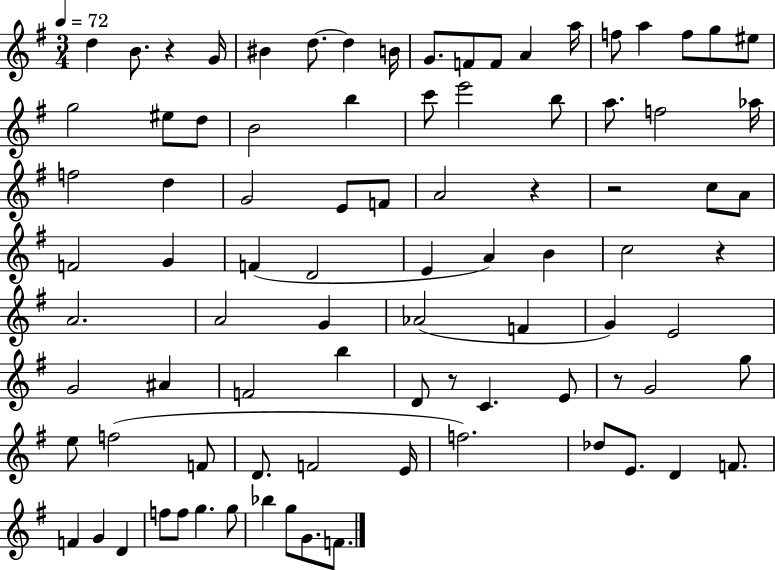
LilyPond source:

{
  \clef treble
  \numericTimeSignature
  \time 3/4
  \key g \major
  \tempo 4 = 72
  d''4 b'8. r4 g'16 | bis'4 d''8.~ d''4 b'16 | g'8. f'8 f'8 a'4 a''16 | f''8 a''4 f''8 g''8 eis''8 | \break g''2 eis''8 d''8 | b'2 b''4 | c'''8 e'''2 b''8 | a''8. f''2 aes''16 | \break f''2 d''4 | g'2 e'8 f'8 | a'2 r4 | r2 c''8 a'8 | \break f'2 g'4 | f'4( d'2 | e'4 a'4) b'4 | c''2 r4 | \break a'2. | a'2 g'4 | aes'2( f'4 | g'4) e'2 | \break g'2 ais'4 | f'2 b''4 | d'8 r8 c'4. e'8 | r8 g'2 g''8 | \break e''8 f''2( f'8 | d'8. f'2 e'16 | f''2.) | des''8 e'8. d'4 f'8. | \break f'4 g'4 d'4 | f''8 f''8 g''4. g''8 | bes''4 g''8 g'8. f'8. | \bar "|."
}